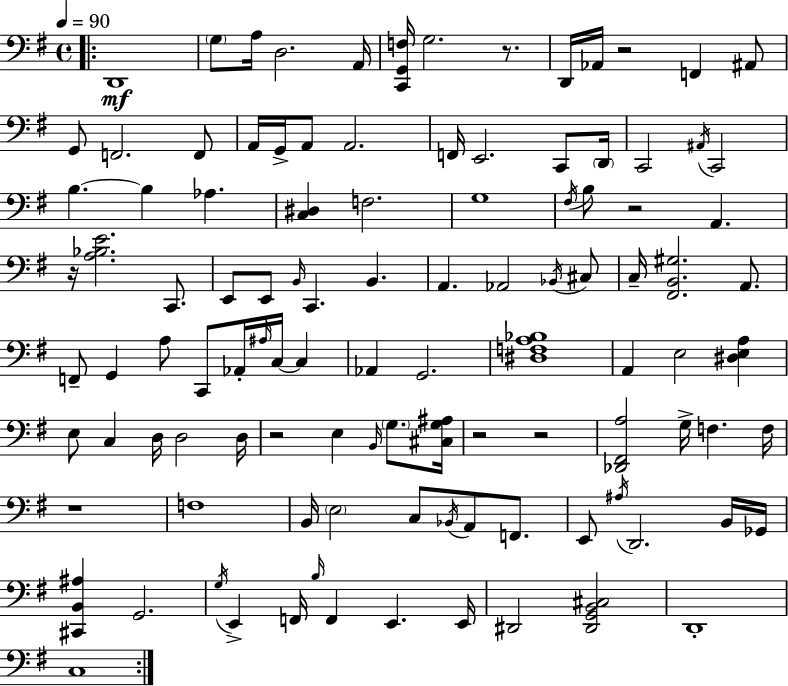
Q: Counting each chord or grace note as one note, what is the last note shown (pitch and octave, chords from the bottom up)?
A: C3